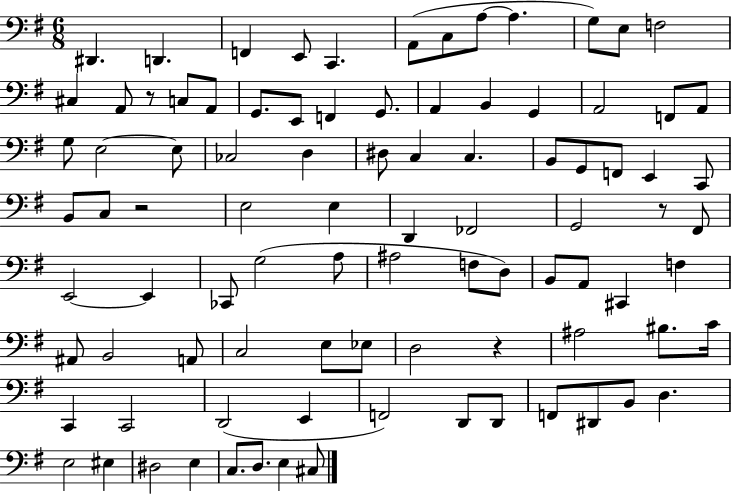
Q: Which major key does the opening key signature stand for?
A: G major